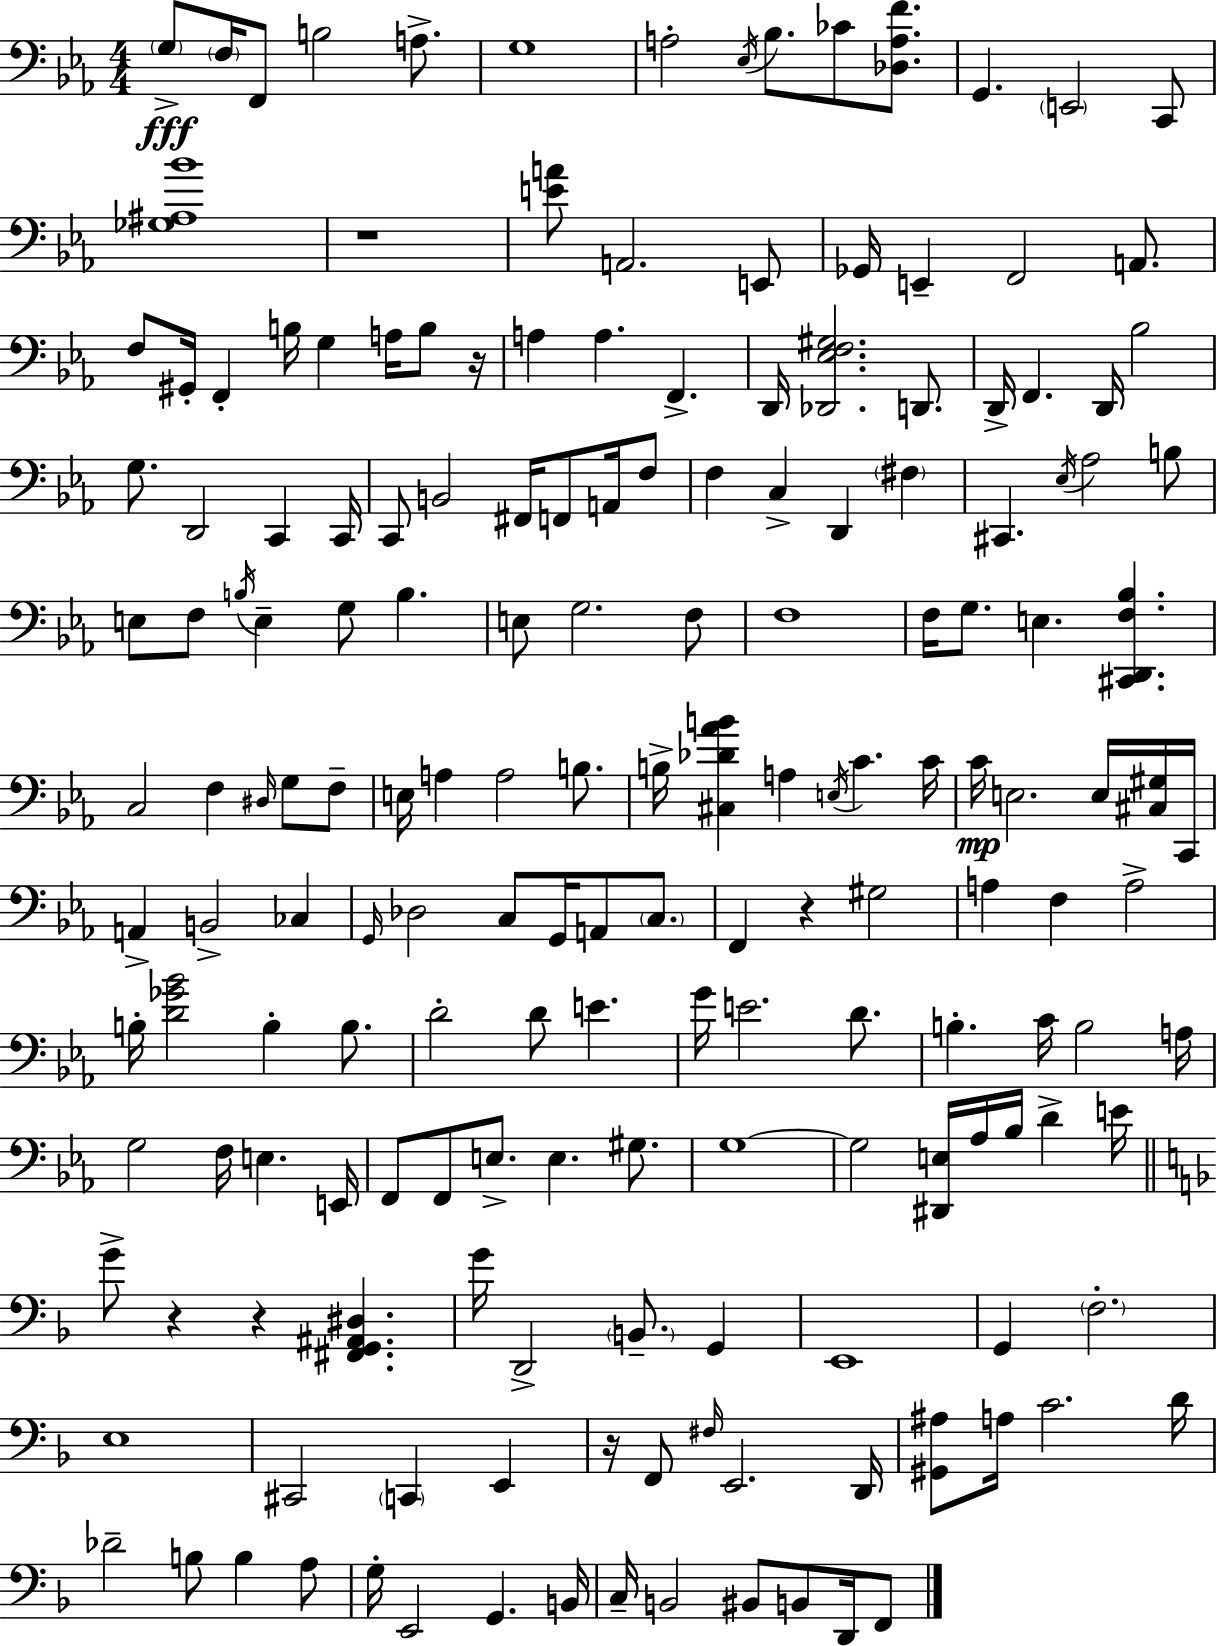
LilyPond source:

{
  \clef bass
  \numericTimeSignature
  \time 4/4
  \key c \minor
  \parenthesize g8->\fff \parenthesize f16 f,8 b2 a8.-> | g1 | a2-. \acciaccatura { ees16 } bes8. ces'8 <des a f'>8. | g,4. \parenthesize e,2 c,8 | \break <ges ais bes'>1 | r1 | <e' a'>8 a,2. e,8 | ges,16 e,4-- f,2 a,8. | \break f8 gis,16-. f,4-. b16 g4 a16 b8 r16 | a4 a4. f,4.-> | d,16 <des, ees f gis>2. d,8. | d,16-> f,4. d,16 bes2 | \break g8. d,2 c,4 c,16 | c,8 b,2 fis,16 f,8 a,16 f8 | f4 c4-> d,4 \parenthesize fis4 | cis,4. \acciaccatura { ees16 } aes2 b8 | \break e8 f8 \acciaccatura { b16 } e4-- g8 b4. | e8 g2. f8 | f1 | f16 g8. e4. <cis, d, f bes>4. | \break c2 f4 \grace { dis16 } g8 f8-- | e16 a4 a2 b8. | b16-> <cis des' aes' b'>4 a4 \acciaccatura { e16 } c'4. c'16 | c'16\mp e2. e16 <cis gis>16 c,16 | \break a,4-> b,2-> ces4 | \grace { g,16 } des2 c8 g,16 a,8 \parenthesize c8. | f,4 r4 gis2 | a4 f4 a2-> | \break b16-. <d' ges' bes'>2 b4-. b8. | d'2-. d'8 e'4. | g'16 e'2. d'8. | b4.-. c'16 b2 a16 | \break g2 f16 e4. e,16 | f,8 f,8 e8.-> e4. gis8. | g1~ | g2 <dis, e>16 aes16 bes16 d'4-> e'16 | \break \bar "||" \break \key d \minor g'8-> r4 r4 <fis, g, ais, dis>4. | g'16 d,2-> \parenthesize b,8.-- g,4 | e,1 | g,4 \parenthesize f2.-. | \break e1 | cis,2 \parenthesize c,4 e,4 | r16 f,8 \grace { fis16 } e,2. d,16 | <gis, ais>8 a16 c'2. d'16 | \break des'2-- b8 b4 a8 | g16-. e,2 g,4. b,16 | c16-- b,2 bis,8 b,8 d,16 f,8 | \bar "|."
}